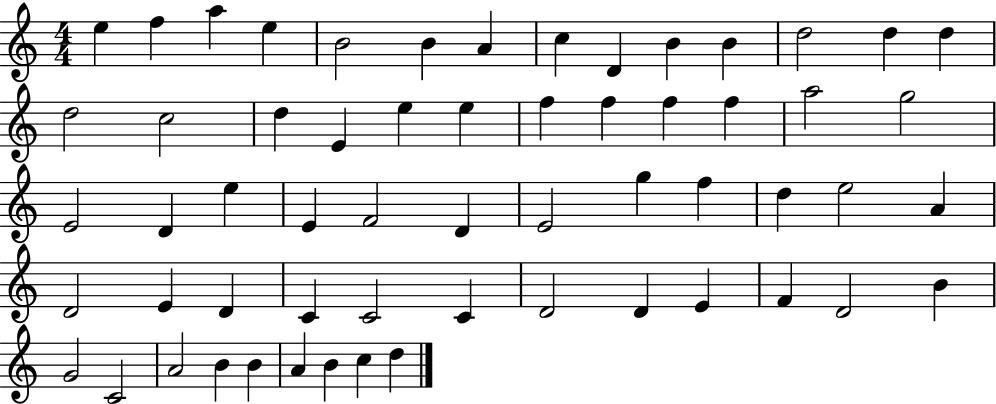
{
  \clef treble
  \numericTimeSignature
  \time 4/4
  \key c \major
  e''4 f''4 a''4 e''4 | b'2 b'4 a'4 | c''4 d'4 b'4 b'4 | d''2 d''4 d''4 | \break d''2 c''2 | d''4 e'4 e''4 e''4 | f''4 f''4 f''4 f''4 | a''2 g''2 | \break e'2 d'4 e''4 | e'4 f'2 d'4 | e'2 g''4 f''4 | d''4 e''2 a'4 | \break d'2 e'4 d'4 | c'4 c'2 c'4 | d'2 d'4 e'4 | f'4 d'2 b'4 | \break g'2 c'2 | a'2 b'4 b'4 | a'4 b'4 c''4 d''4 | \bar "|."
}